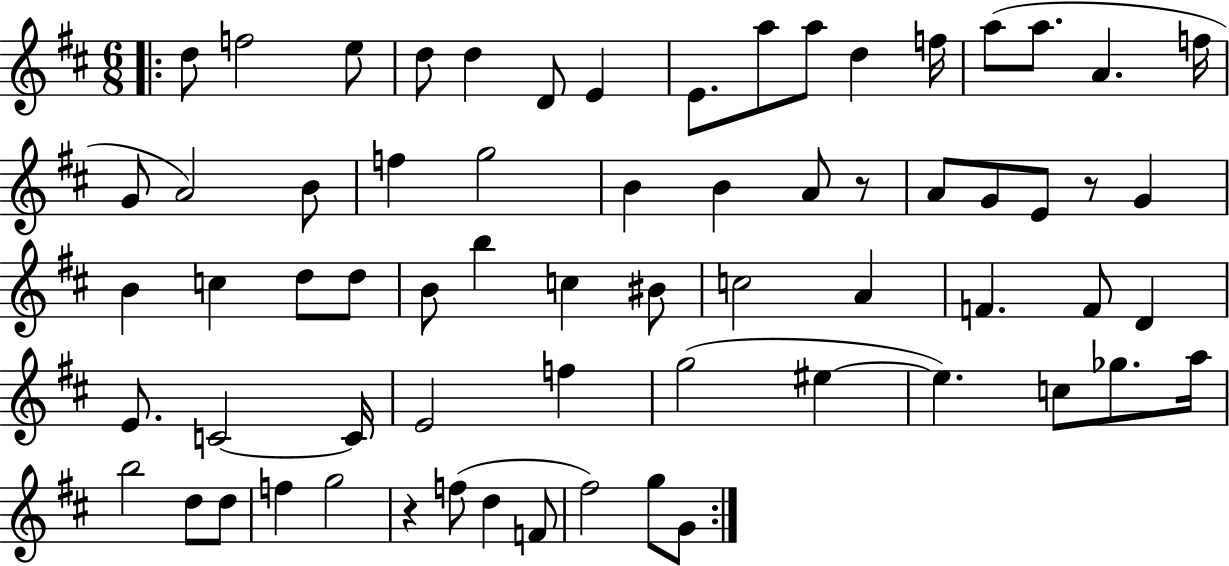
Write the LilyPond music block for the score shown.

{
  \clef treble
  \numericTimeSignature
  \time 6/8
  \key d \major
  \repeat volta 2 { \bar ".|:" d''8 f''2 e''8 | d''8 d''4 d'8 e'4 | e'8. a''8 a''8 d''4 f''16 | a''8( a''8. a'4. f''16 | \break g'8 a'2) b'8 | f''4 g''2 | b'4 b'4 a'8 r8 | a'8 g'8 e'8 r8 g'4 | \break b'4 c''4 d''8 d''8 | b'8 b''4 c''4 bis'8 | c''2 a'4 | f'4. f'8 d'4 | \break e'8. c'2~ c'16 | e'2 f''4 | g''2( eis''4~ | eis''4.) c''8 ges''8. a''16 | \break b''2 d''8 d''8 | f''4 g''2 | r4 f''8( d''4 f'8 | fis''2) g''8 g'8 | \break }
}